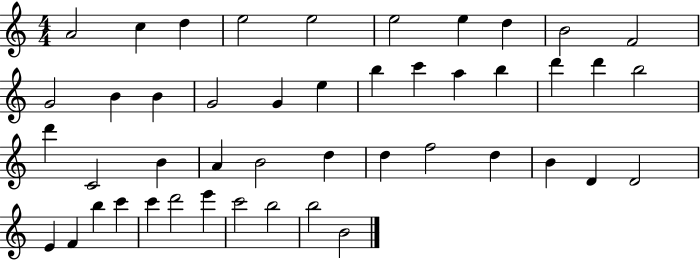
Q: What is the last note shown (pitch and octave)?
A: B4